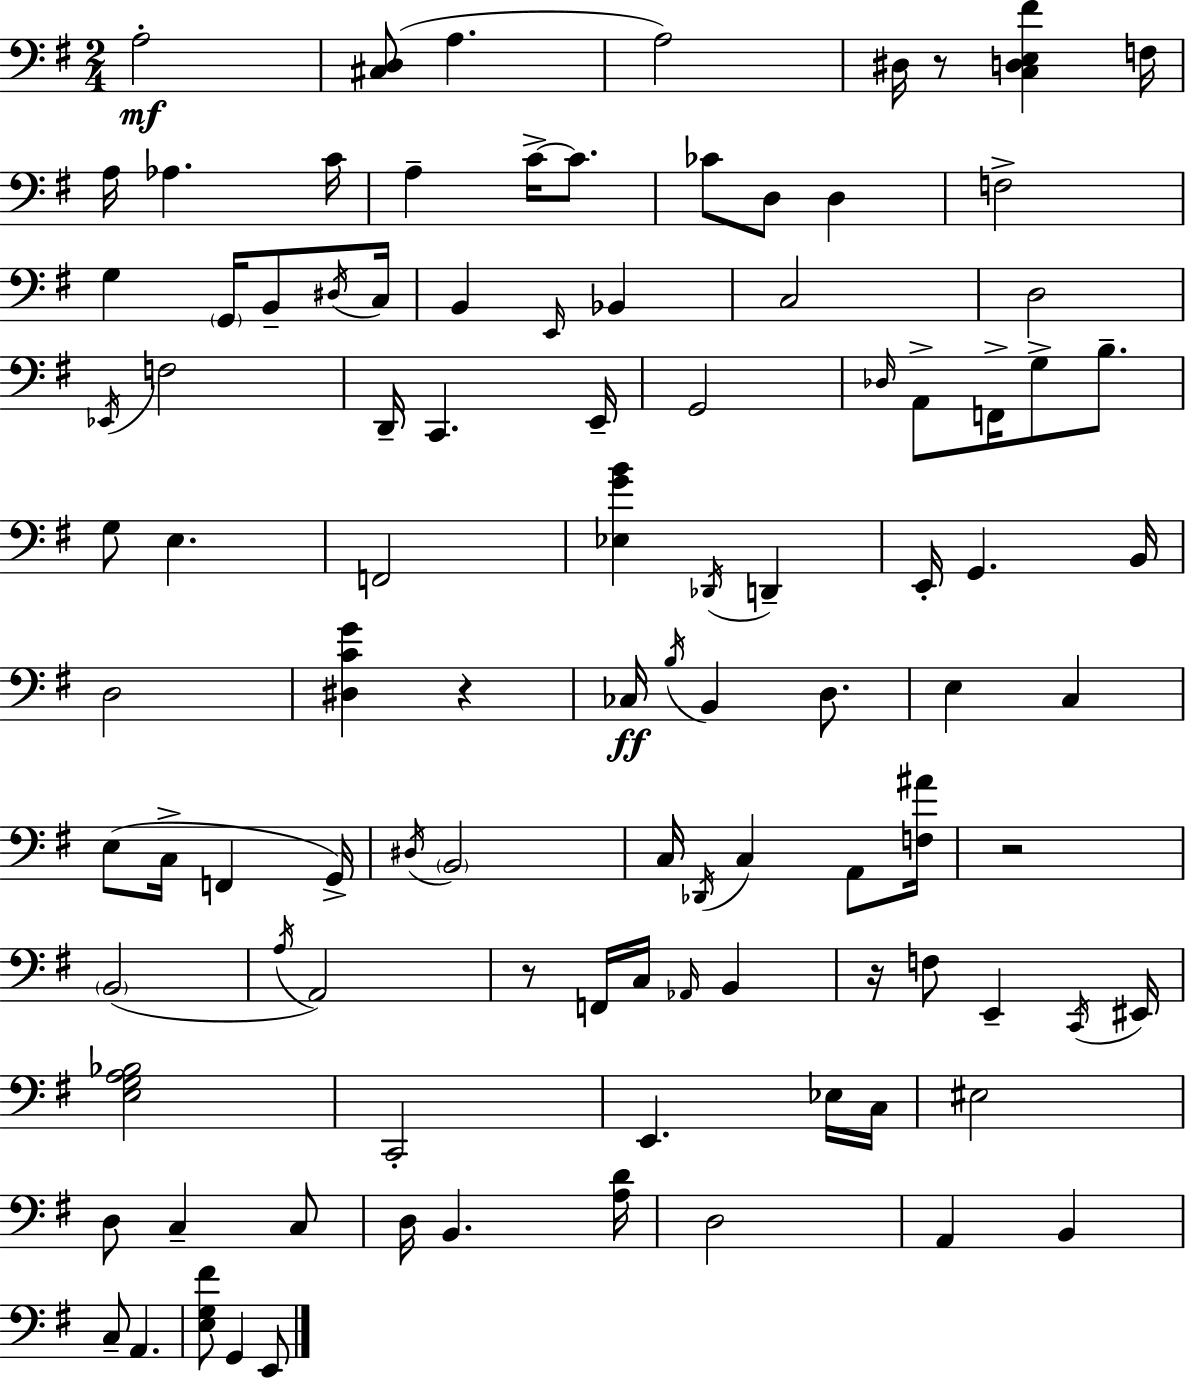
A3/h [C#3,D3]/e A3/q. A3/h D#3/s R/e [C3,D3,E3,F#4]/q F3/s A3/s Ab3/q. C4/s A3/q C4/s C4/e. Cb4/e D3/e D3/q F3/h G3/q G2/s B2/e {D#3/s} C3/s B2/q {E2/s} Bb2/q C3/h D3/h {Eb2/s} F3/h D2/s C2/q. E2/s G2/h {Db3/s} A2/e F2/s G3/e B3/e. G3/e E3/q. F2/h [Eb3,G4,B4]/q {Db2/s} D2/q E2/s G2/q. B2/s D3/h [D#3,C4,G4]/q R/q Cb3/s {B3/s} B2/q D3/e. E3/q C3/q E3/e C3/s F2/q G2/s {D#3/s} B2/h C3/s {Db2/s} C3/q A2/e [F3,A#4]/s R/h B2/h {A3/s} A2/h R/e F2/s C3/s {Ab2/s} B2/q R/s F3/e E2/q {C2/s} E#2/s [E3,G3,A3,Bb3]/h C2/h E2/q. Eb3/s C3/s E#3/h D3/e C3/q C3/e D3/s B2/q. [A3,D4]/s D3/h A2/q B2/q C3/e A2/q. [E3,G3,F#4]/e G2/q E2/e